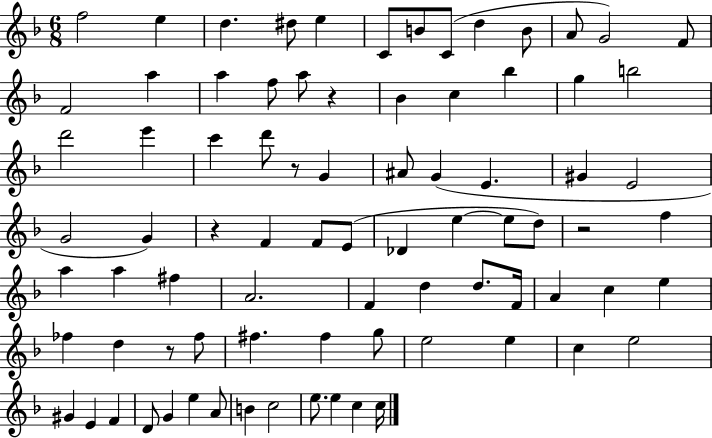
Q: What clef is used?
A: treble